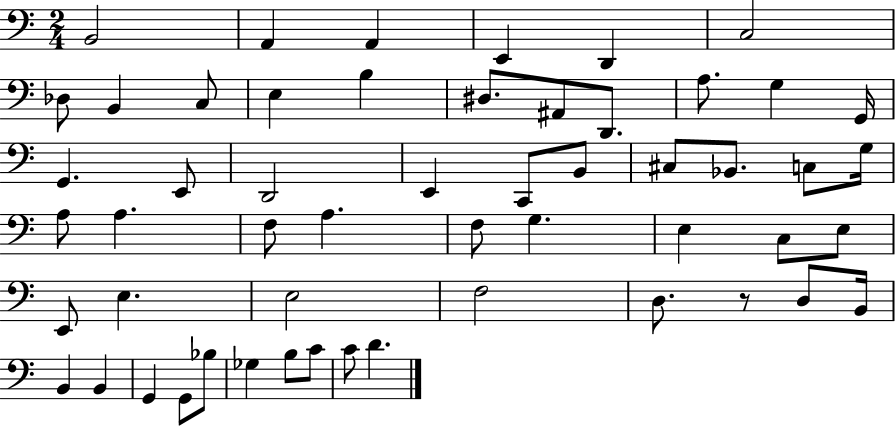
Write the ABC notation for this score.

X:1
T:
M:2/4
L:1/8
K:C clef=bass
B,,4 | A,,2 A,,2 | E,,2 D,,2 | C,4 |
_D, B,,2 C, | E,2 B,2 | ^D,3/2 ^A,, =D,,3/2 | A,3/2 G,2 G,,/2 |
G,,3 E,, | D,,4 | E,,2 C,, B,, | ^C, _B,,3/2 =C, G,/2 |
A, A,3 | F, A,3 | F, G,3 | E,2 C, E, |
E,, E,3 | E,4 | F,4 | D,3/2 z D, B,,/2 |
B,,2 B,,2 | G,,2 G,, _B, | _G,2 B, C | C D3 |]